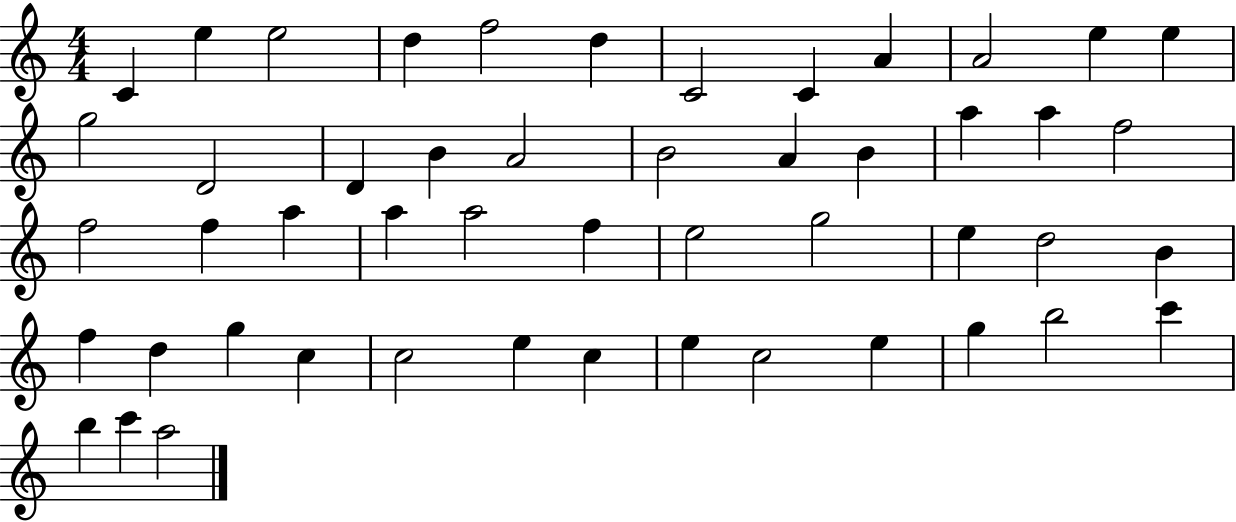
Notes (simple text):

C4/q E5/q E5/h D5/q F5/h D5/q C4/h C4/q A4/q A4/h E5/q E5/q G5/h D4/h D4/q B4/q A4/h B4/h A4/q B4/q A5/q A5/q F5/h F5/h F5/q A5/q A5/q A5/h F5/q E5/h G5/h E5/q D5/h B4/q F5/q D5/q G5/q C5/q C5/h E5/q C5/q E5/q C5/h E5/q G5/q B5/h C6/q B5/q C6/q A5/h